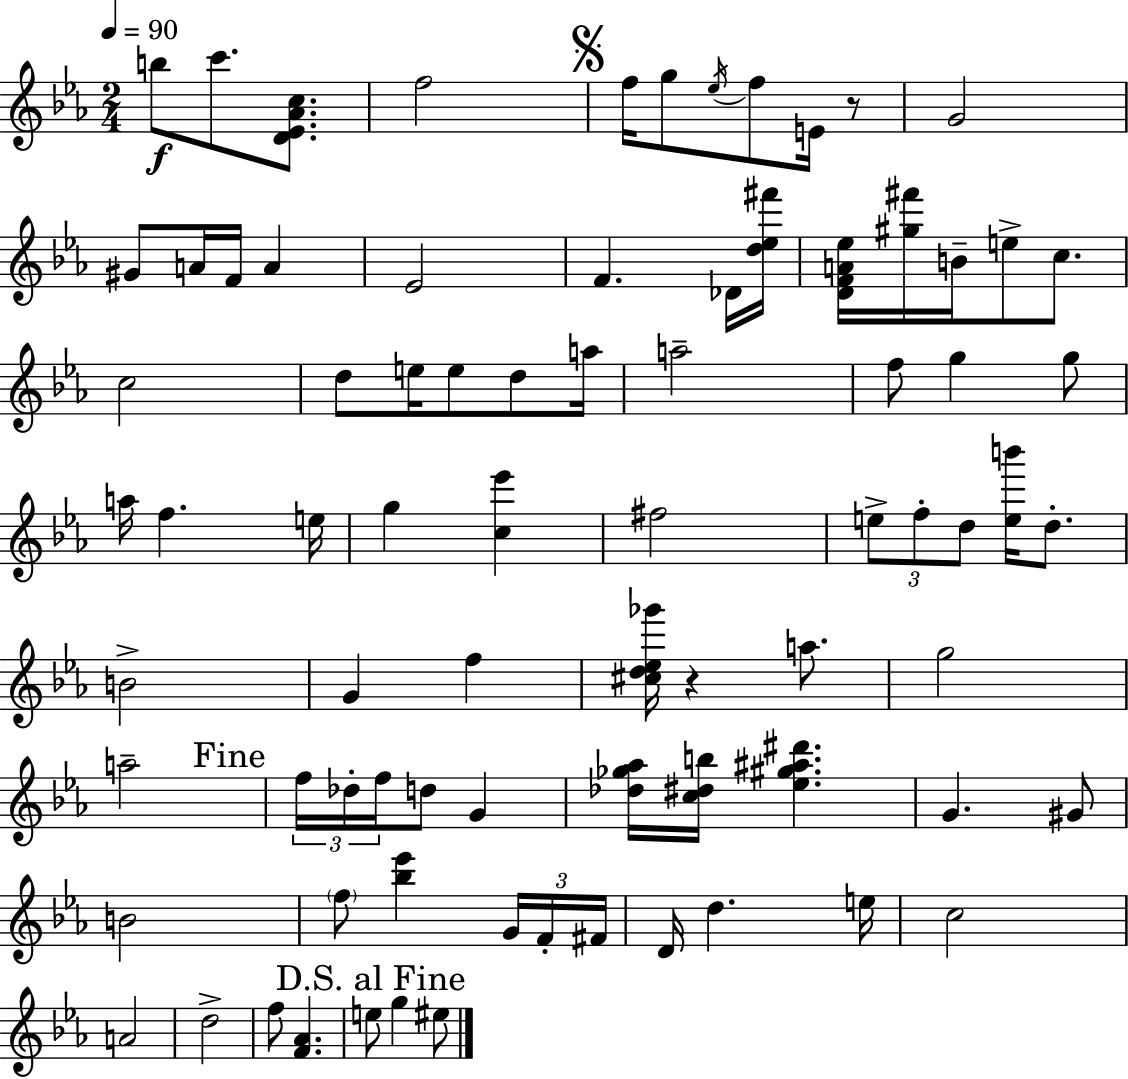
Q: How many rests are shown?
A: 2